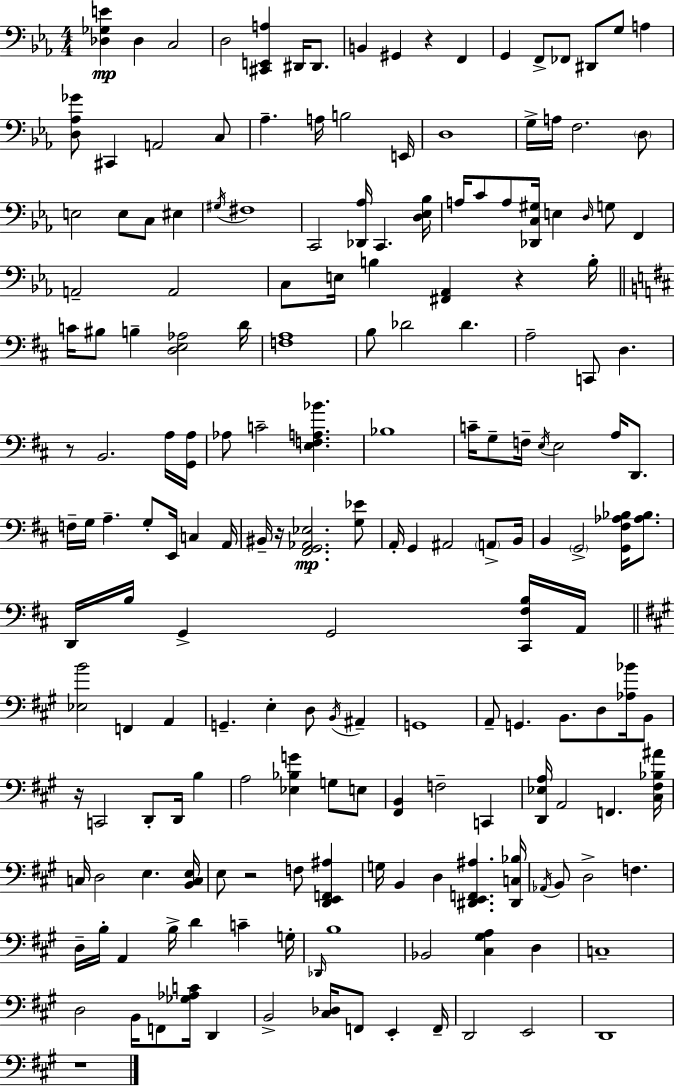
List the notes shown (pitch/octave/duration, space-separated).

[Db3,Gb3,E4]/q Db3/q C3/h D3/h [C#2,E2,A3]/q D#2/s D#2/e. B2/q G#2/q R/q F2/q G2/q F2/e Fb2/e D#2/e G3/e A3/q [D3,Ab3,Gb4]/e C#2/q A2/h C3/e Ab3/q. A3/s B3/h E2/s D3/w G3/s A3/s F3/h. D3/e E3/h E3/e C3/e E#3/q {G#3/s} F#3/w C2/h [Db2,Ab3]/s C2/q. [D3,Eb3,Bb3]/s A3/s C4/e A3/e [Db2,C3,G#3]/s E3/q {D3/s} G3/e F2/q A2/h A2/h C3/e E3/s B3/q [F#2,Ab2]/q R/q B3/s C4/s B#3/e B3/q [D3,E3,Ab3]/h D4/s [F3,A3]/w B3/e Db4/h Db4/q. A3/h C2/e D3/q. R/e B2/h. A3/s [G2,A3]/s Ab3/e C4/h [E3,F3,A3,Bb4]/q. Bb3/w C4/s G3/e F3/s {E3/s} E3/h A3/s D2/e. F3/s G3/s A3/q. G3/e E2/s C3/q A2/s B#2/s R/s [F#2,G2,Ab2,Eb3]/h. [G3,Eb4]/e A2/s G2/q A#2/h A2/e B2/s B2/q G2/h [G2,F#3,Ab3,Bb3]/s [Ab3,Bb3]/e. D2/s B3/s G2/q G2/h [C#2,F#3,B3]/s A2/s [Eb3,B4]/h F2/q A2/q G2/q. E3/q D3/e {B2/s} A#2/q G2/w A2/e G2/q. B2/e. D3/e [Ab3,Bb4]/s B2/e R/s C2/h D2/e D2/s B3/q A3/h [Eb3,Bb3,G4]/q G3/e E3/e [F#2,B2]/q F3/h C2/q [D2,Eb3,A3]/s A2/h F2/q. [C#3,F#3,Bb3,A#4]/s C3/s D3/h E3/q. [B2,C3,E3]/s E3/e R/h F3/e [D2,E2,F2,A#3]/q G3/s B2/q D3/q [D#2,E2,F2,A#3]/q. [D#2,C3,Bb3]/s {Ab2/s} B2/e D3/h F3/q. D3/s B3/s A2/q B3/s D4/q C4/q G3/s {Db2/s} B3/w Bb2/h [C#3,G#3,A3]/q D3/q C3/w D3/h B2/s F2/e [Gb3,Ab3,C4]/s D2/q B2/h [C#3,Db3]/s F2/e E2/q F2/s D2/h E2/h D2/w R/w